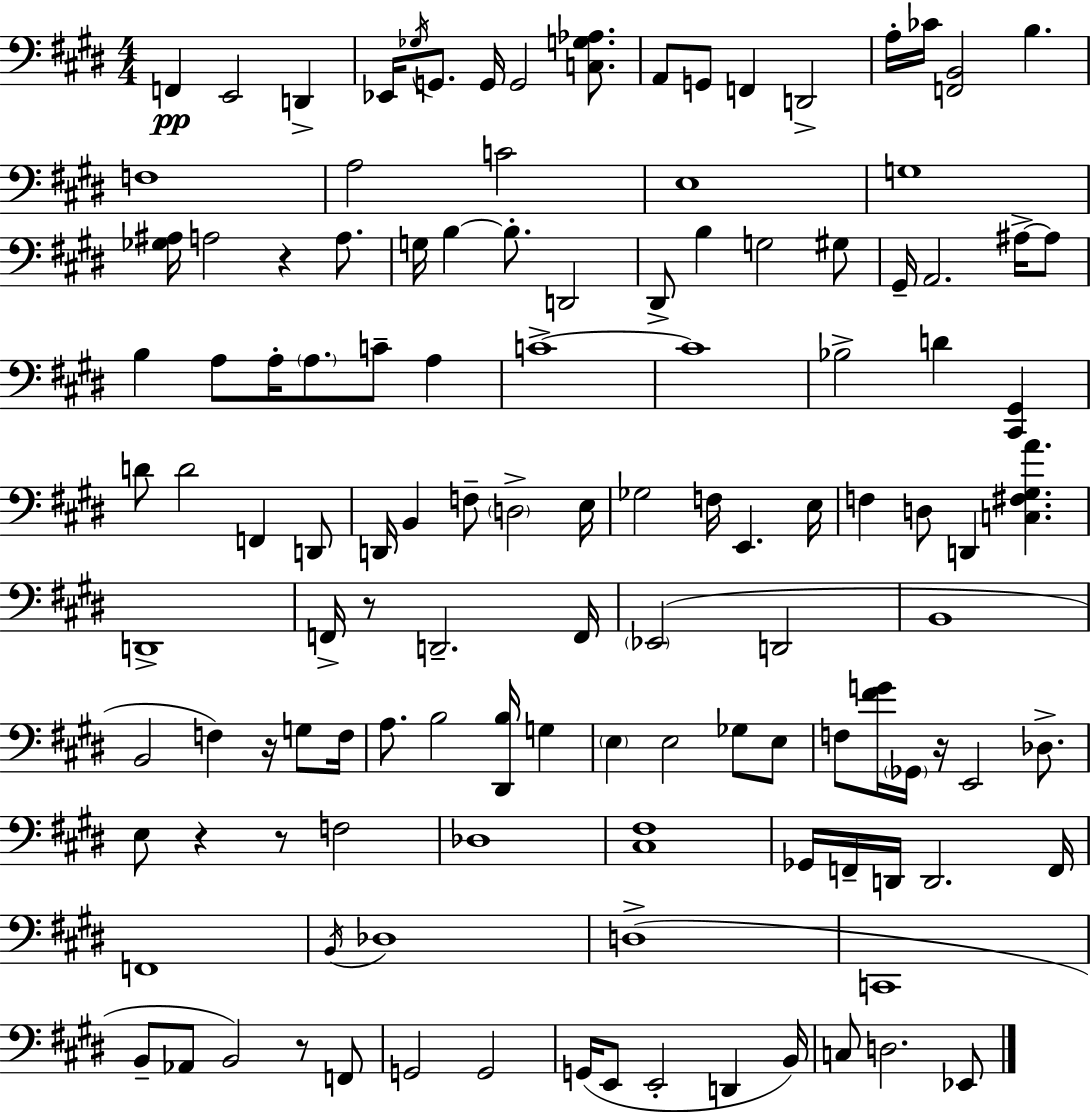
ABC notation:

X:1
T:
M:4/4
L:1/8
K:E clef=bass
!pp!=F,,2 E,,4 !accent!=D,,2 | _E,,/2 {/_G,/2} =G,,3/2 =G,,/2 =G,,4 [=C,=G,_A,]3/2 | A,, =G,, =F,,2 !accent!=D,,4 | .A,/2 _C/2 [=F,,B,,]4 B,3 |
=F,8 | A,4 =C4 | E,8 | =G,8 |
[_G,^A,]/2 =A,4 z2 =A,3/2 | =G,/2 B,2- .B,3/2 =D,,4 | !accent!D,, B,2 =G,4 ^G, | !tenuto!G,,/2 A,,6 !accent!^A,/2- ^A, |
B,2 A, .A,/2 A,3/2 !tenuto!=C A,2 | !accent!=C8- | =C8 | !accent!_B,4 =D2 [C,,G,,]2 |
=D =D4 =F,,2 =D,, | =D,,/2 B,,2 !tenuto!=F, !accent!=D,4 E,/2 | _G,4 =F,/2 E,,3 E,/2 | =F,2 =D, =D,,2 [=C,^F,G,A]3 |
!accent!=D,,8 | !accent!=F,,/2 z !tenuto!=D,,6 =F,,/2 | (_E,,4 =D,,4 | B,,8 |
B,,4 =F,2) z/2 =G, =F,/2 | A,3/2 B,4 [D,,B,]/2 =G,2 | E,2 E,4 _G, E, | =F, [^F=G]/2 _G,,/2 z/2 E,,4 !accent!_D,3/2 |
E, z2 z =F,4 | _D,8 | [C,F,]8 | _G,,/2 !tenuto!=F,,/2 =D,,/2 =D,,6 =F,,/2 |
=F,,8 | {/B,,/2} _D,8 | (!accent!=D,8 | =C,,8 |
!tenuto!B,, _A,, B,,4) z =F,, | =G,,4 =G,,4 | (=G,,/2 E,, .E,,4 =D,,2 B,,/2) | =C, =D,6 _E,, |]